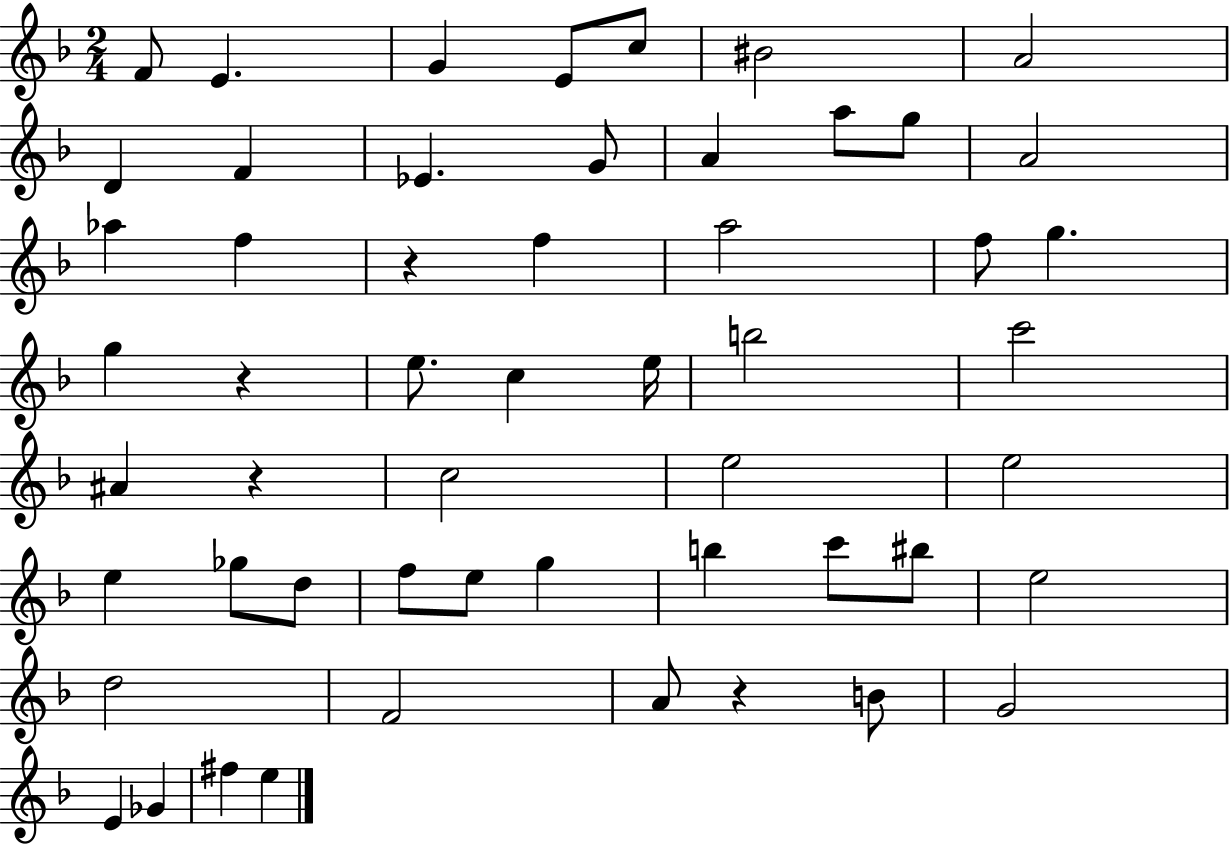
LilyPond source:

{
  \clef treble
  \numericTimeSignature
  \time 2/4
  \key f \major
  f'8 e'4. | g'4 e'8 c''8 | bis'2 | a'2 | \break d'4 f'4 | ees'4. g'8 | a'4 a''8 g''8 | a'2 | \break aes''4 f''4 | r4 f''4 | a''2 | f''8 g''4. | \break g''4 r4 | e''8. c''4 e''16 | b''2 | c'''2 | \break ais'4 r4 | c''2 | e''2 | e''2 | \break e''4 ges''8 d''8 | f''8 e''8 g''4 | b''4 c'''8 bis''8 | e''2 | \break d''2 | f'2 | a'8 r4 b'8 | g'2 | \break e'4 ges'4 | fis''4 e''4 | \bar "|."
}